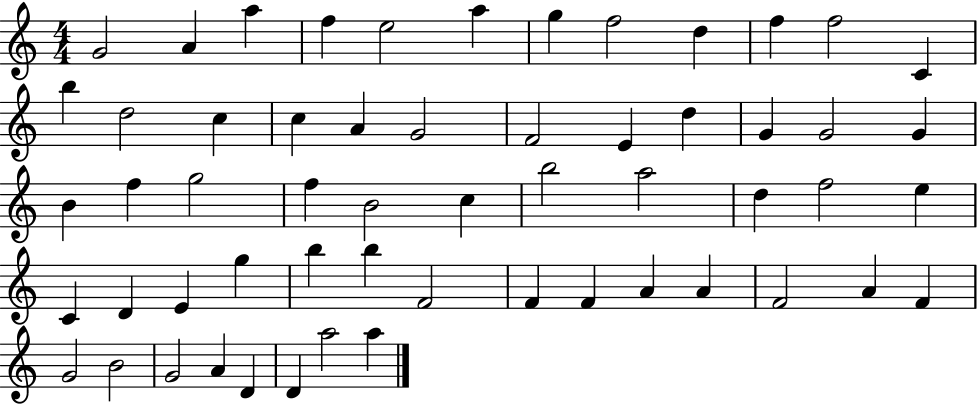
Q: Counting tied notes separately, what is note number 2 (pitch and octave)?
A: A4